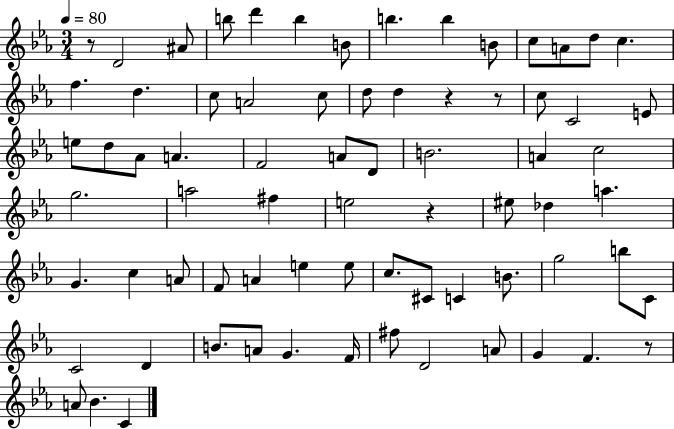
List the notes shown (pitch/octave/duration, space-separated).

R/e D4/h A#4/e B5/e D6/q B5/q B4/e B5/q. B5/q B4/e C5/e A4/e D5/e C5/q. F5/q. D5/q. C5/e A4/h C5/e D5/e D5/q R/q R/e C5/e C4/h E4/e E5/e D5/e Ab4/e A4/q. F4/h A4/e D4/e B4/h. A4/q C5/h G5/h. A5/h F#5/q E5/h R/q E#5/e Db5/q A5/q. G4/q. C5/q A4/e F4/e A4/q E5/q E5/e C5/e. C#4/e C4/q B4/e. G5/h B5/e C4/e C4/h D4/q B4/e. A4/e G4/q. F4/s F#5/e D4/h A4/e G4/q F4/q. R/e A4/e Bb4/q. C4/q